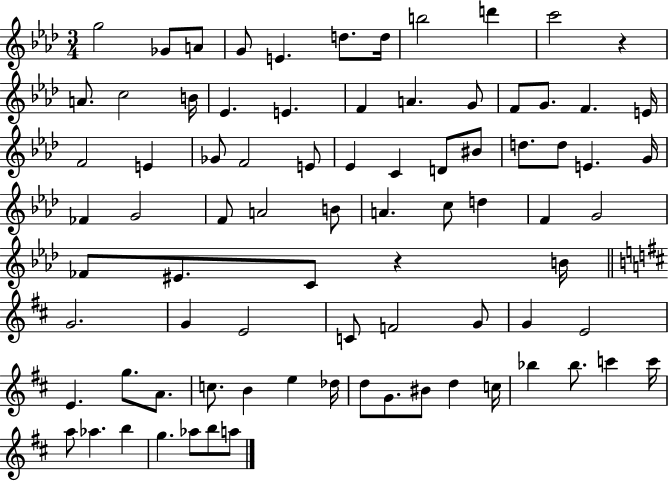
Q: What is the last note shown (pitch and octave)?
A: A5